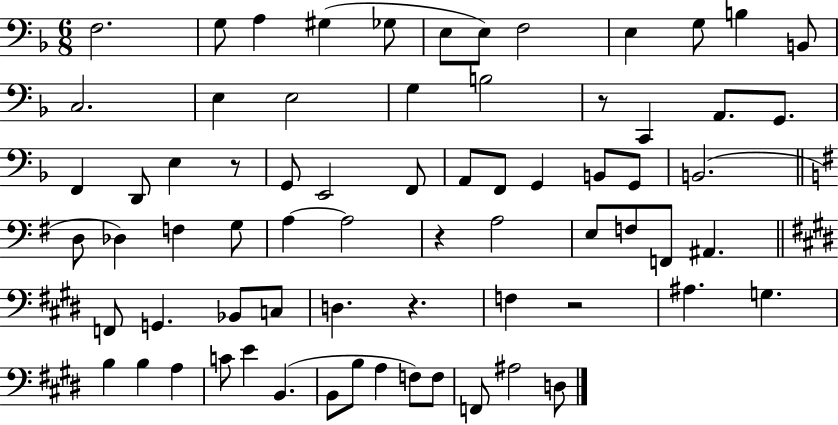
F3/h. G3/e A3/q G#3/q Gb3/e E3/e E3/e F3/h E3/q G3/e B3/q B2/e C3/h. E3/q E3/h G3/q B3/h R/e C2/q A2/e. G2/e. F2/q D2/e E3/q R/e G2/e E2/h F2/e A2/e F2/e G2/q B2/e G2/e B2/h. D3/e Db3/q F3/q G3/e A3/q A3/h R/q A3/h E3/e F3/e F2/e A#2/q. F2/e G2/q. Bb2/e C3/e D3/q. R/q. F3/q R/h A#3/q. G3/q. B3/q B3/q A3/q C4/e E4/q B2/q. B2/e B3/e A3/q F3/e F3/e F2/e A#3/h D3/e